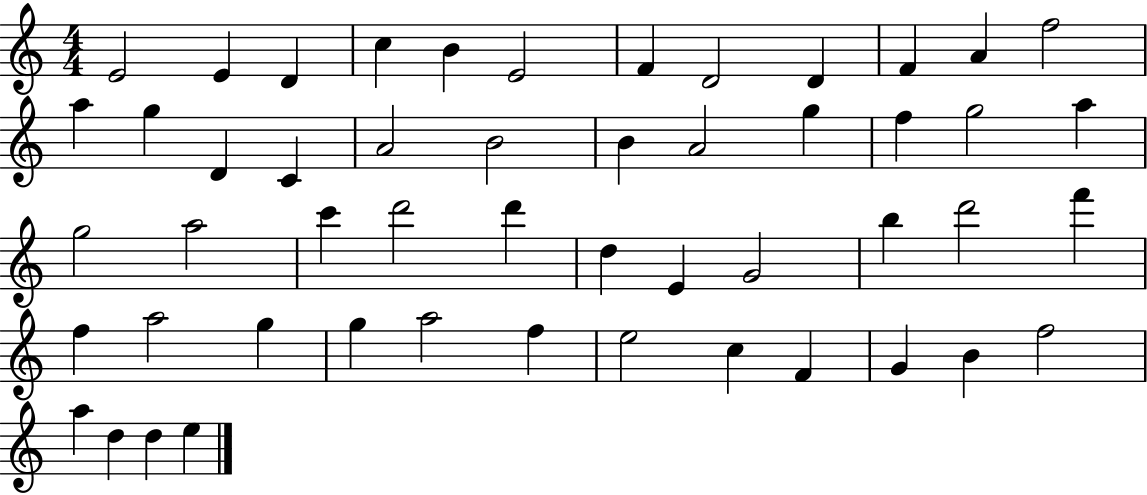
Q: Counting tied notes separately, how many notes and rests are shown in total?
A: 51